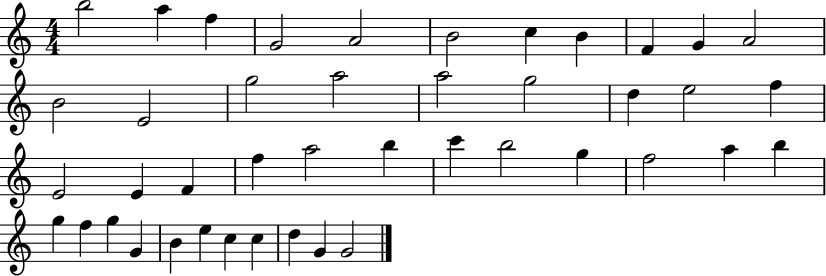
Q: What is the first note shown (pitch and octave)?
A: B5